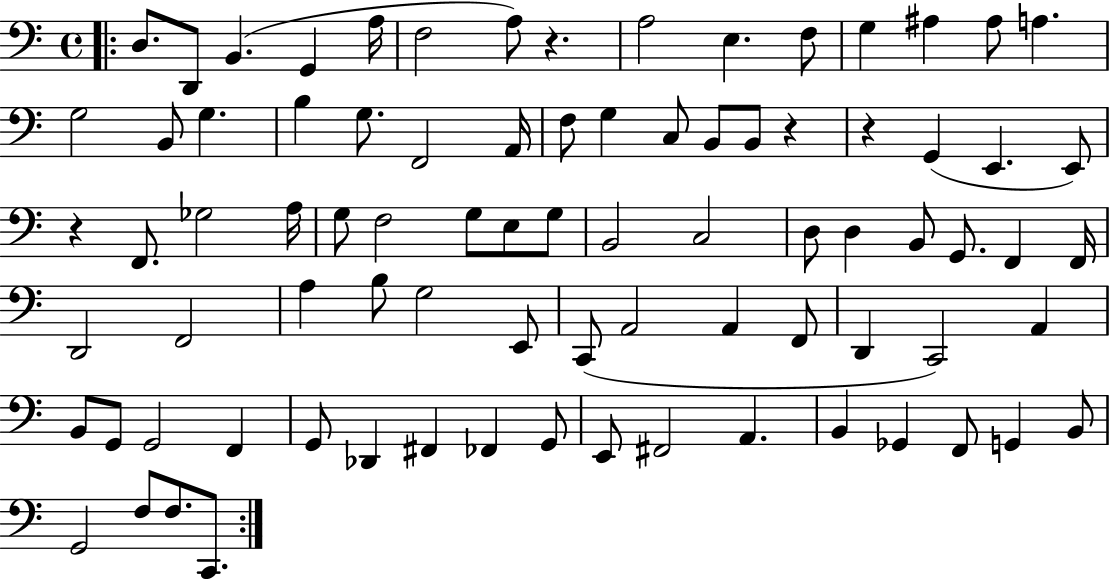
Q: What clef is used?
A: bass